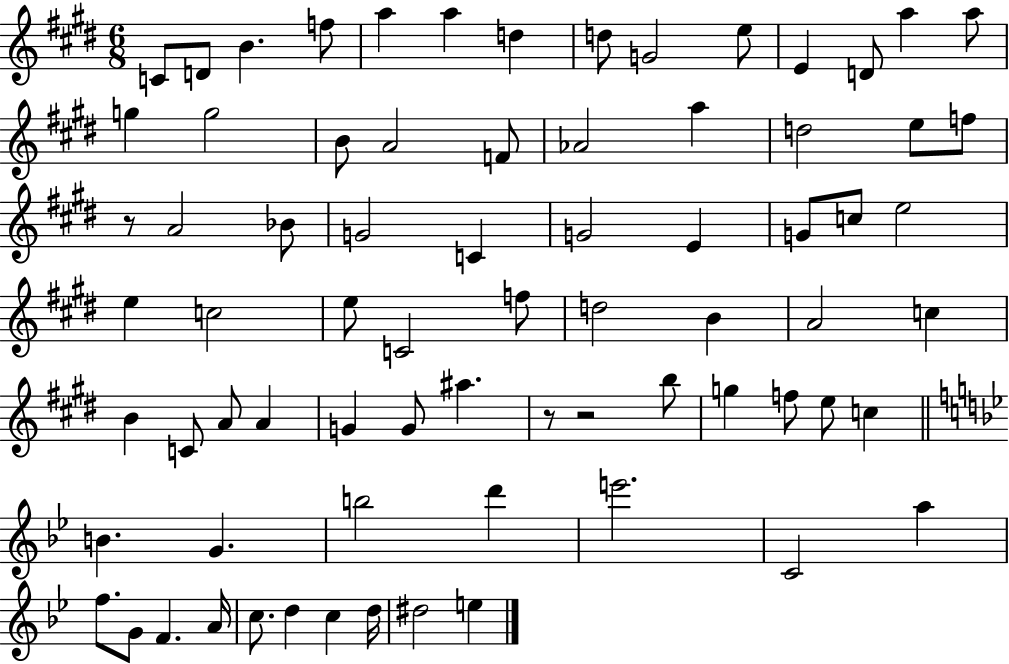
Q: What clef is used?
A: treble